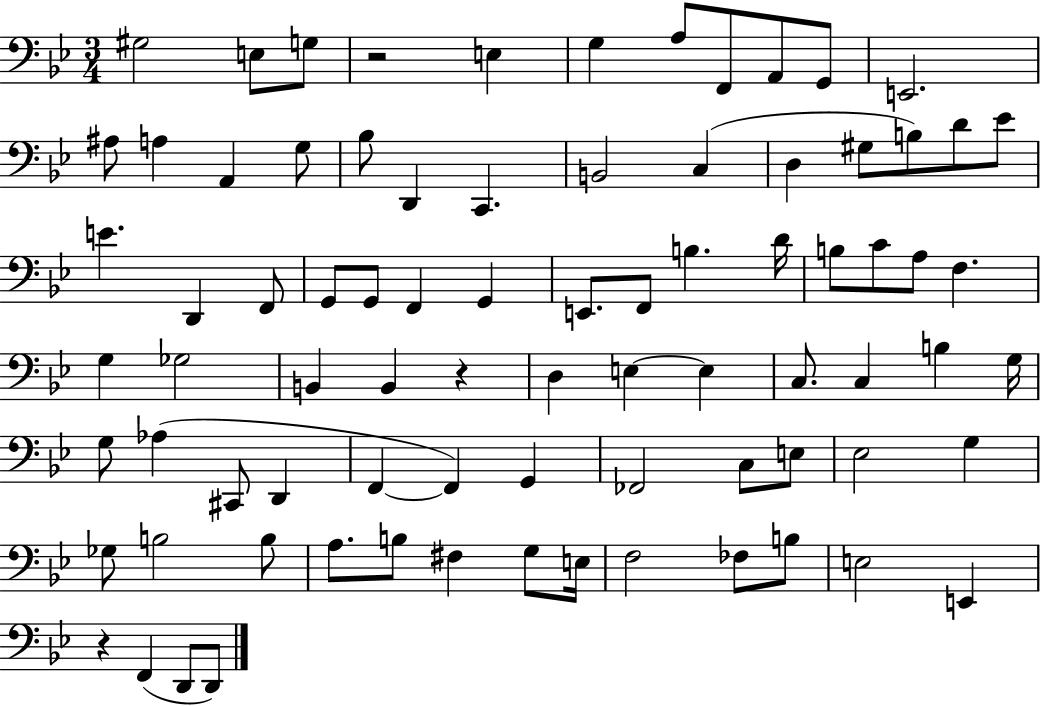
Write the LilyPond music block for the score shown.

{
  \clef bass
  \numericTimeSignature
  \time 3/4
  \key bes \major
  gis2 e8 g8 | r2 e4 | g4 a8 f,8 a,8 g,8 | e,2. | \break ais8 a4 a,4 g8 | bes8 d,4 c,4. | b,2 c4( | d4 gis8 b8) d'8 ees'8 | \break e'4. d,4 f,8 | g,8 g,8 f,4 g,4 | e,8. f,8 b4. d'16 | b8 c'8 a8 f4. | \break g4 ges2 | b,4 b,4 r4 | d4 e4~ e4 | c8. c4 b4 g16 | \break g8 aes4( cis,8 d,4 | f,4~ f,4) g,4 | fes,2 c8 e8 | ees2 g4 | \break ges8 b2 b8 | a8. b8 fis4 g8 e16 | f2 fes8 b8 | e2 e,4 | \break r4 f,4( d,8 d,8) | \bar "|."
}